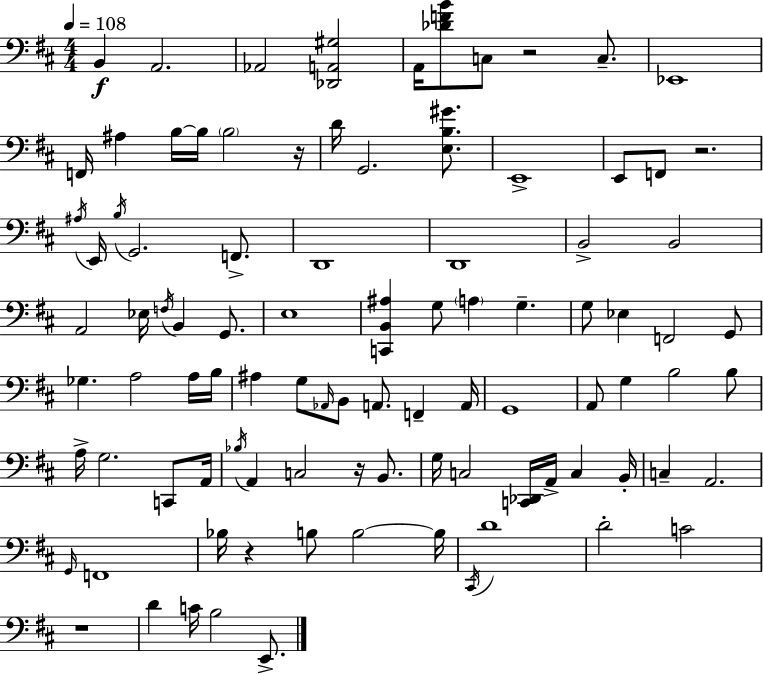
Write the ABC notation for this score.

X:1
T:
M:4/4
L:1/8
Q:1/4=108
K:D clef=bass
!f!B,,2 A,,6 | _A,,4 [_D,,=A,,^G,]4 | A,,/2 [_D=FB] =C, z4 !tenuto!=C,3/2 | _E,,8 |
=F,,/2 ^A,2 B,/2- B,/2 B,4 z/2 | D/2 G,,6 [E,B,^G]3/2 | !accent!E,,8 | E,, =F,, z6 |
{/^A,/2} E,,/2 {/B,/2} G,,6 !accent!=F,,3/2 | D,,8 | D,,8 | !accent!B,,4 B,,4 |
A,,4 _E,/2 {/=F,/2} B,,2 G,,3/2 | E,8 | [=C,,B,,^A,]2 G, =A,2 !tenuto!G,3 | G, _E,2 =F,,4 G,, |
_G,3 A,4 A,/2 B,/2 | ^A,2 G, {_A,,/2} B,, =A,,3/2 !tenuto!=F,,2 =A,,/2 | G,,8 | A,, G,2 B,4 B, |
!accent!A,/2 G,6 =C,, A,,/2 | {/_B,/2} A,,2 =C,4 z/2 =B,,3/2 | G,/2 =C,4 [=C,,_D,,]/2 !accent!A,,/2 =C,2 .B,,/2 | !tenuto!=C,2 A,,6 |
{G,,/2} =F,,8 | _B,/2 z2 =B, =B,4- =B,/2 | {/C,,/2} D8 | .D4 =C4 |
z8 | D2 =C/2 B,4 !accent!E,,3/2 |]